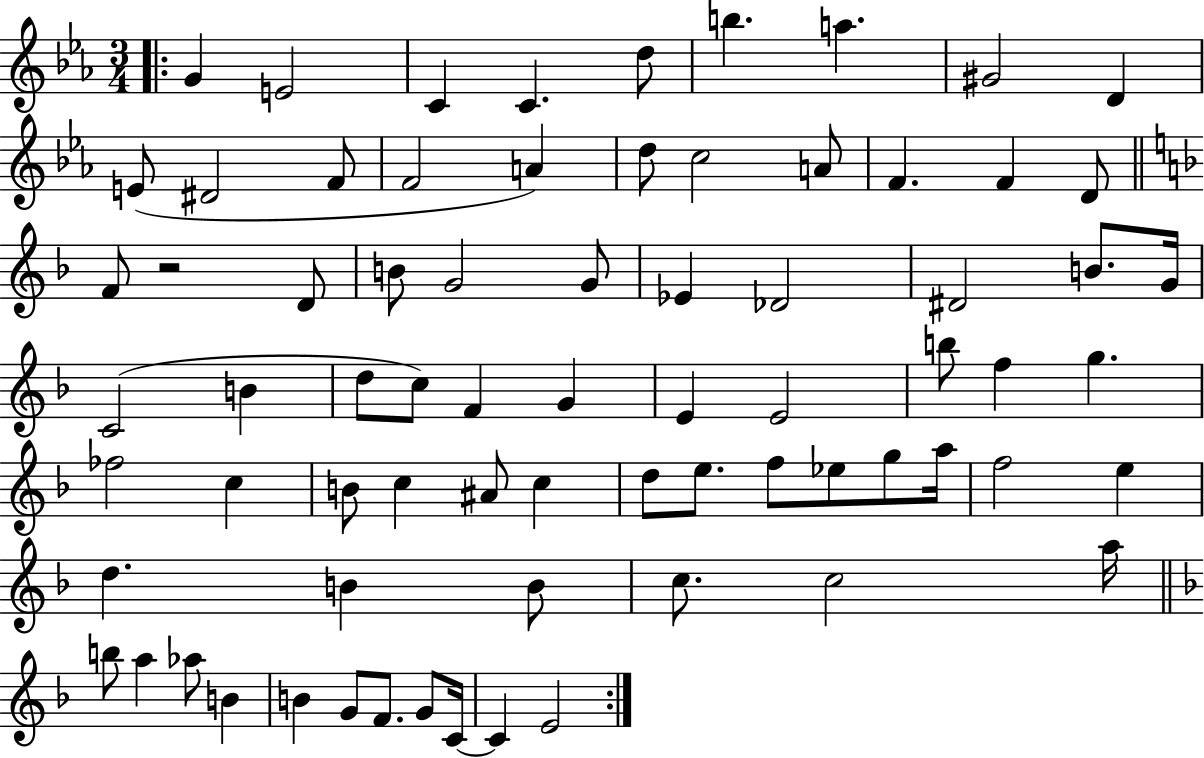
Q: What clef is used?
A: treble